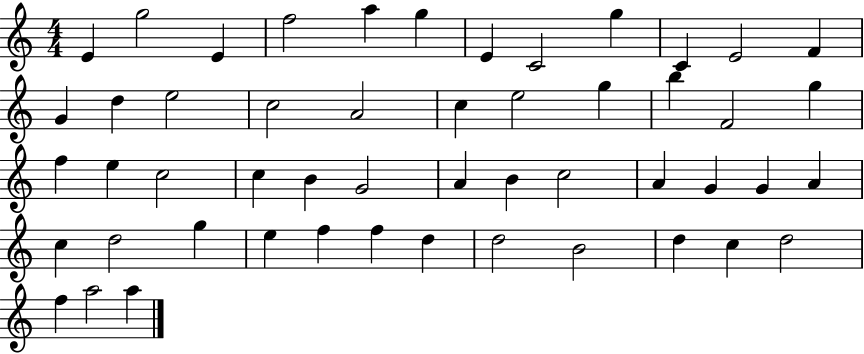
E4/q G5/h E4/q F5/h A5/q G5/q E4/q C4/h G5/q C4/q E4/h F4/q G4/q D5/q E5/h C5/h A4/h C5/q E5/h G5/q B5/q F4/h G5/q F5/q E5/q C5/h C5/q B4/q G4/h A4/q B4/q C5/h A4/q G4/q G4/q A4/q C5/q D5/h G5/q E5/q F5/q F5/q D5/q D5/h B4/h D5/q C5/q D5/h F5/q A5/h A5/q